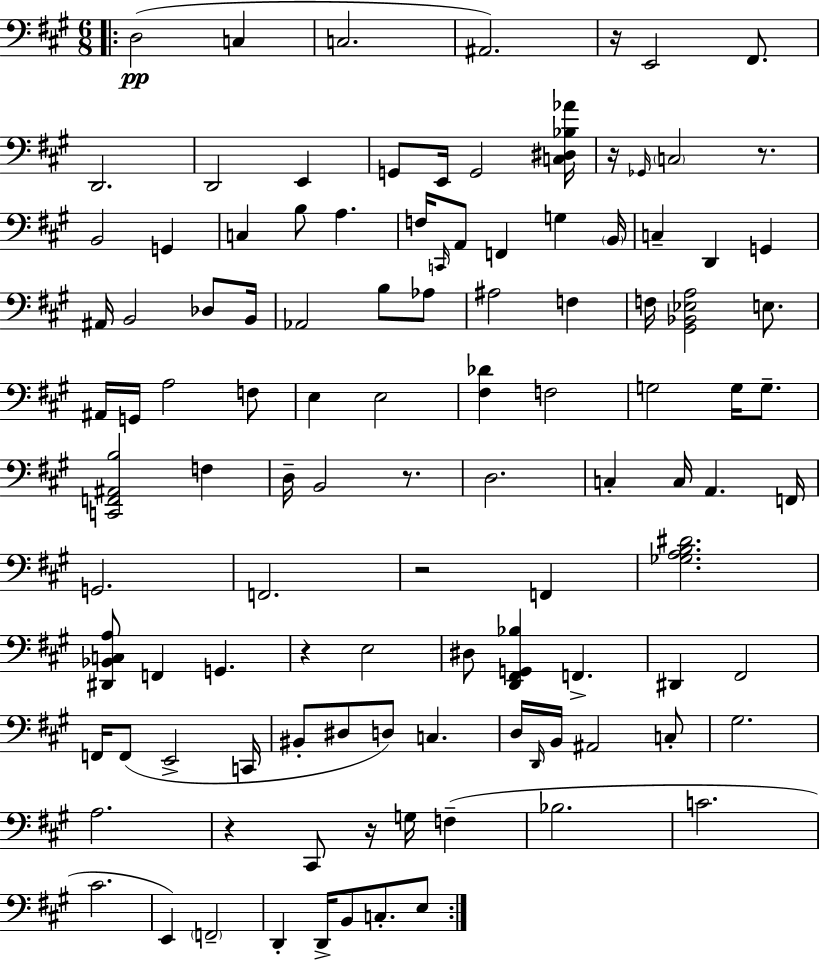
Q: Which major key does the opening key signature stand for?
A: A major